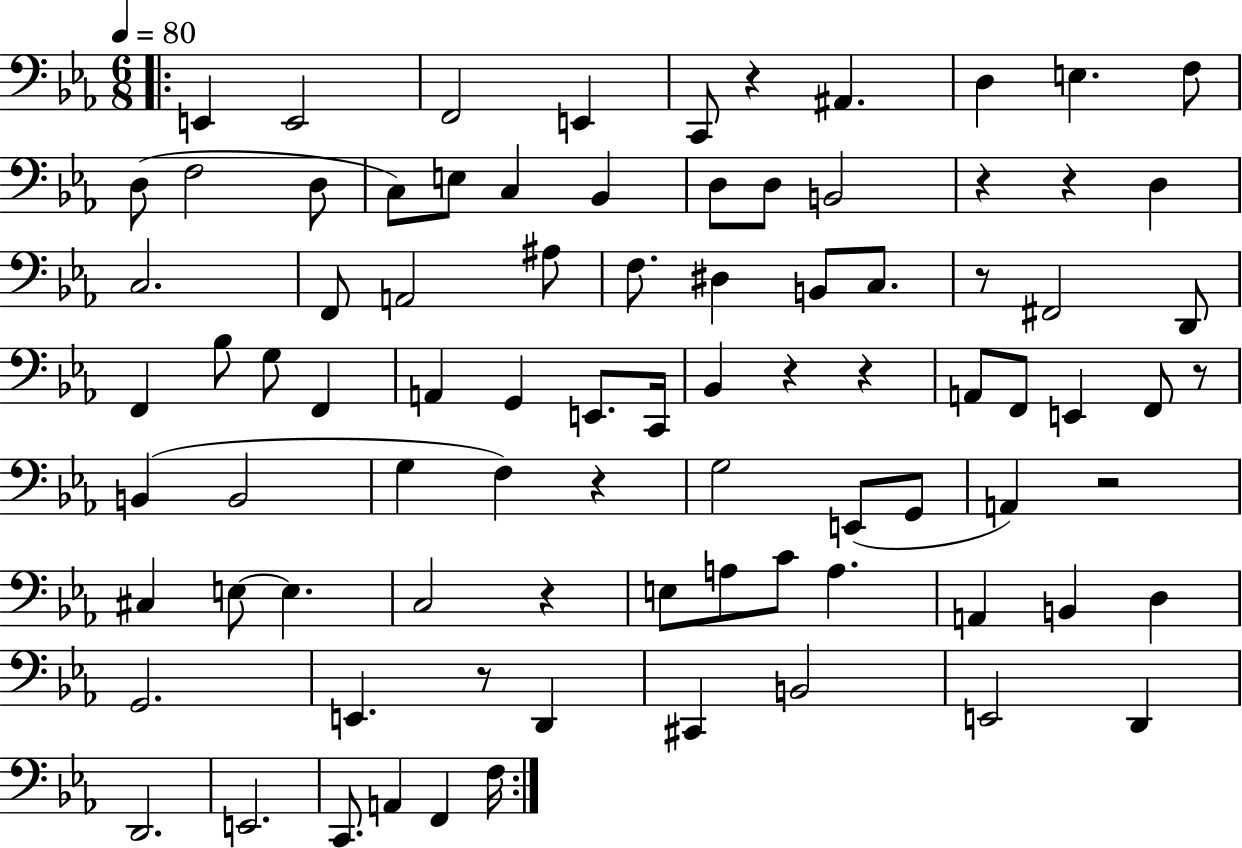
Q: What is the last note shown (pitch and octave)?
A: F3